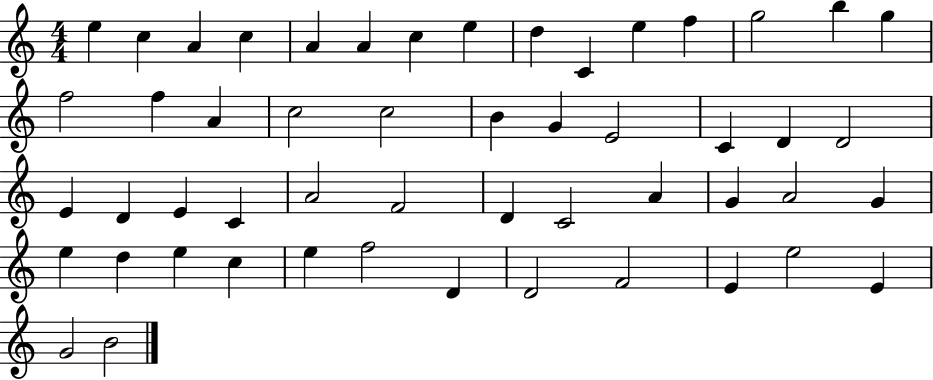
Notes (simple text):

E5/q C5/q A4/q C5/q A4/q A4/q C5/q E5/q D5/q C4/q E5/q F5/q G5/h B5/q G5/q F5/h F5/q A4/q C5/h C5/h B4/q G4/q E4/h C4/q D4/q D4/h E4/q D4/q E4/q C4/q A4/h F4/h D4/q C4/h A4/q G4/q A4/h G4/q E5/q D5/q E5/q C5/q E5/q F5/h D4/q D4/h F4/h E4/q E5/h E4/q G4/h B4/h